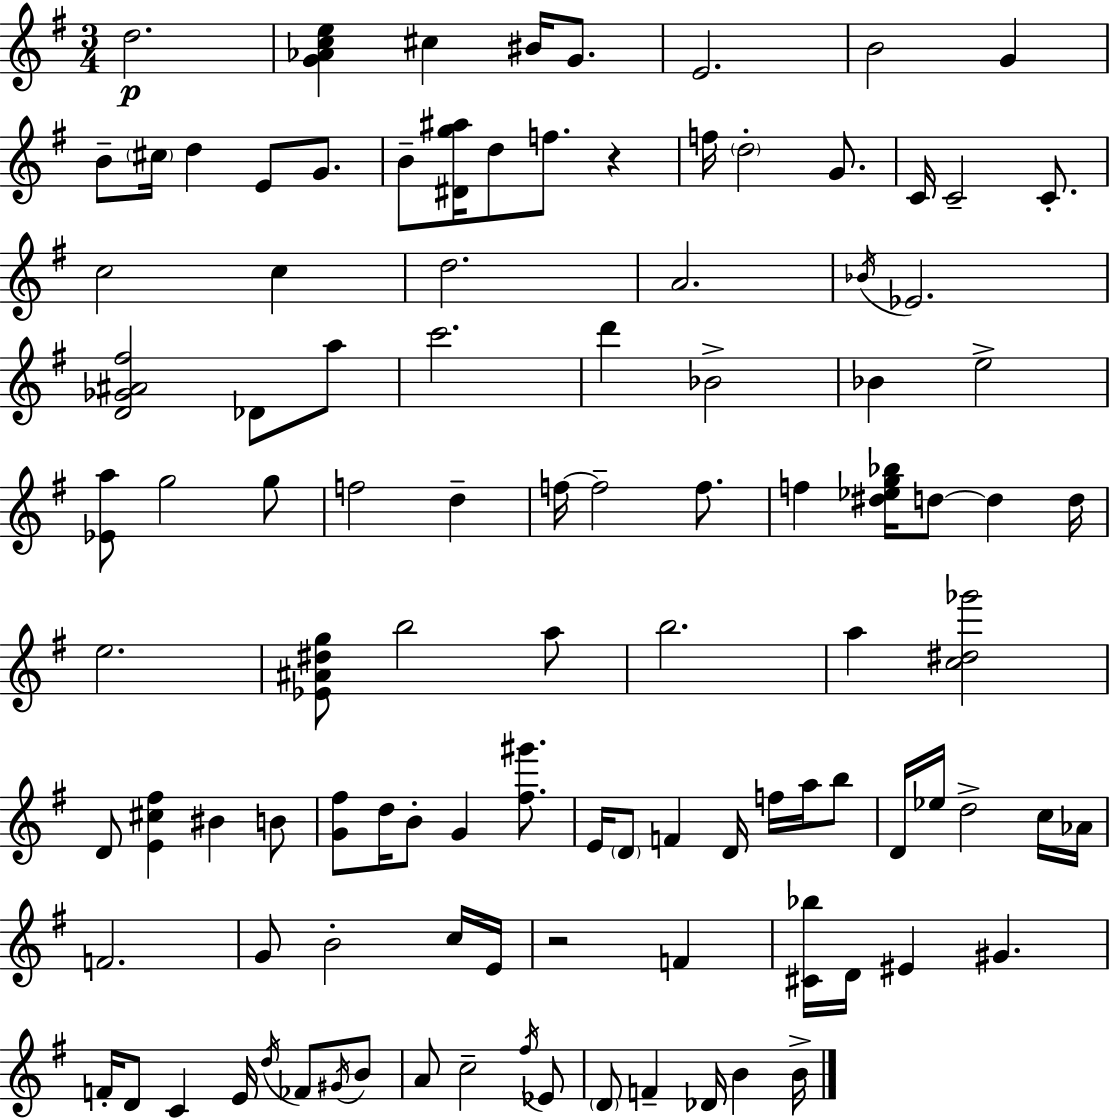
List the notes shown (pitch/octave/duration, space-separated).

D5/h. [G4,Ab4,C5,E5]/q C#5/q B#4/s G4/e. E4/h. B4/h G4/q B4/e C#5/s D5/q E4/e G4/e. B4/e [D#4,G5,A#5]/s D5/e F5/e. R/q F5/s D5/h G4/e. C4/s C4/h C4/e. C5/h C5/q D5/h. A4/h. {Bb4/s} Eb4/h. [D4,Gb4,A#4,F#5]/h Db4/e A5/e C6/h. D6/q Bb4/h Bb4/q E5/h [Eb4,A5]/e G5/h G5/e F5/h D5/q F5/s F5/h F5/e. F5/q [D#5,Eb5,G5,Bb5]/s D5/e D5/q D5/s E5/h. [Eb4,A#4,D#5,G5]/e B5/h A5/e B5/h. A5/q [C5,D#5,Gb6]/h D4/e [E4,C#5,F#5]/q B#4/q B4/e [G4,F#5]/e D5/s B4/e G4/q [F#5,G#6]/e. E4/s D4/e F4/q D4/s F5/s A5/s B5/e D4/s Eb5/s D5/h C5/s Ab4/s F4/h. G4/e B4/h C5/s E4/s R/h F4/q [C#4,Bb5]/s D4/s E#4/q G#4/q. F4/s D4/e C4/q E4/s {D5/s} Fb4/e {G#4/s} B4/e A4/e C5/h {F#5/s} Eb4/e D4/e F4/q Db4/s B4/q B4/s